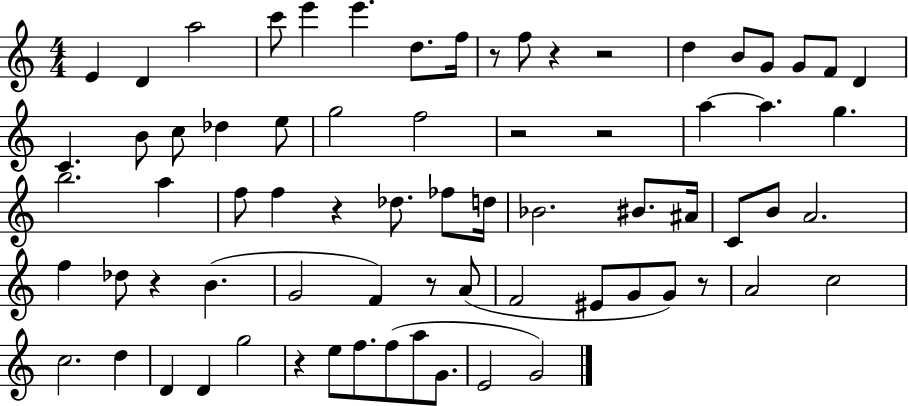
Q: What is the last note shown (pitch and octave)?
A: G4